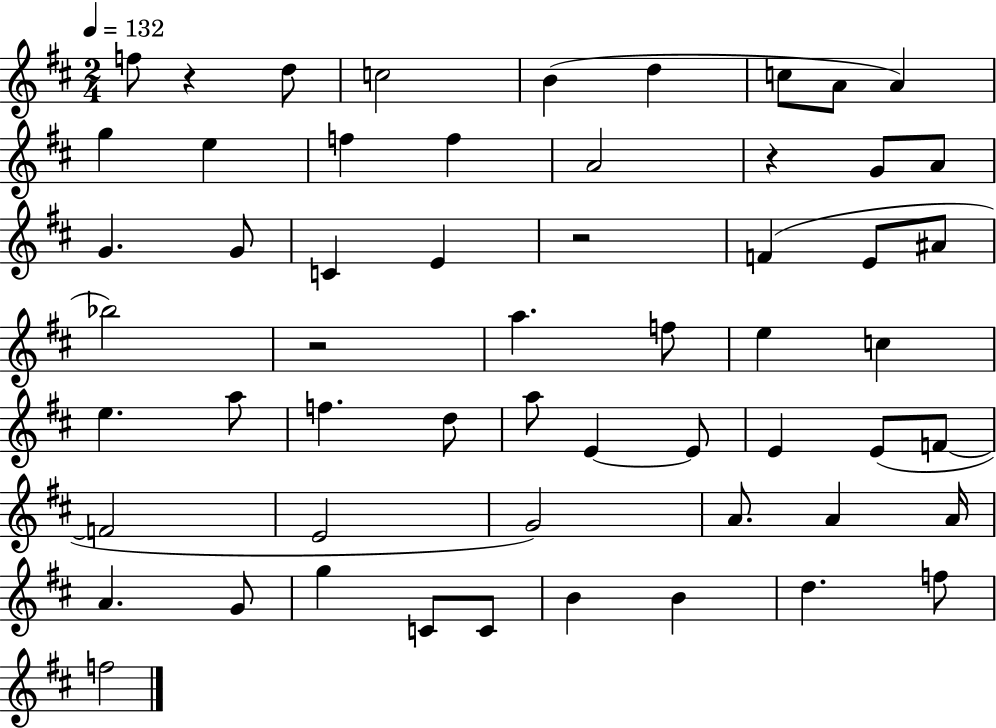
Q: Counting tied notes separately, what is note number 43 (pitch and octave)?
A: A4